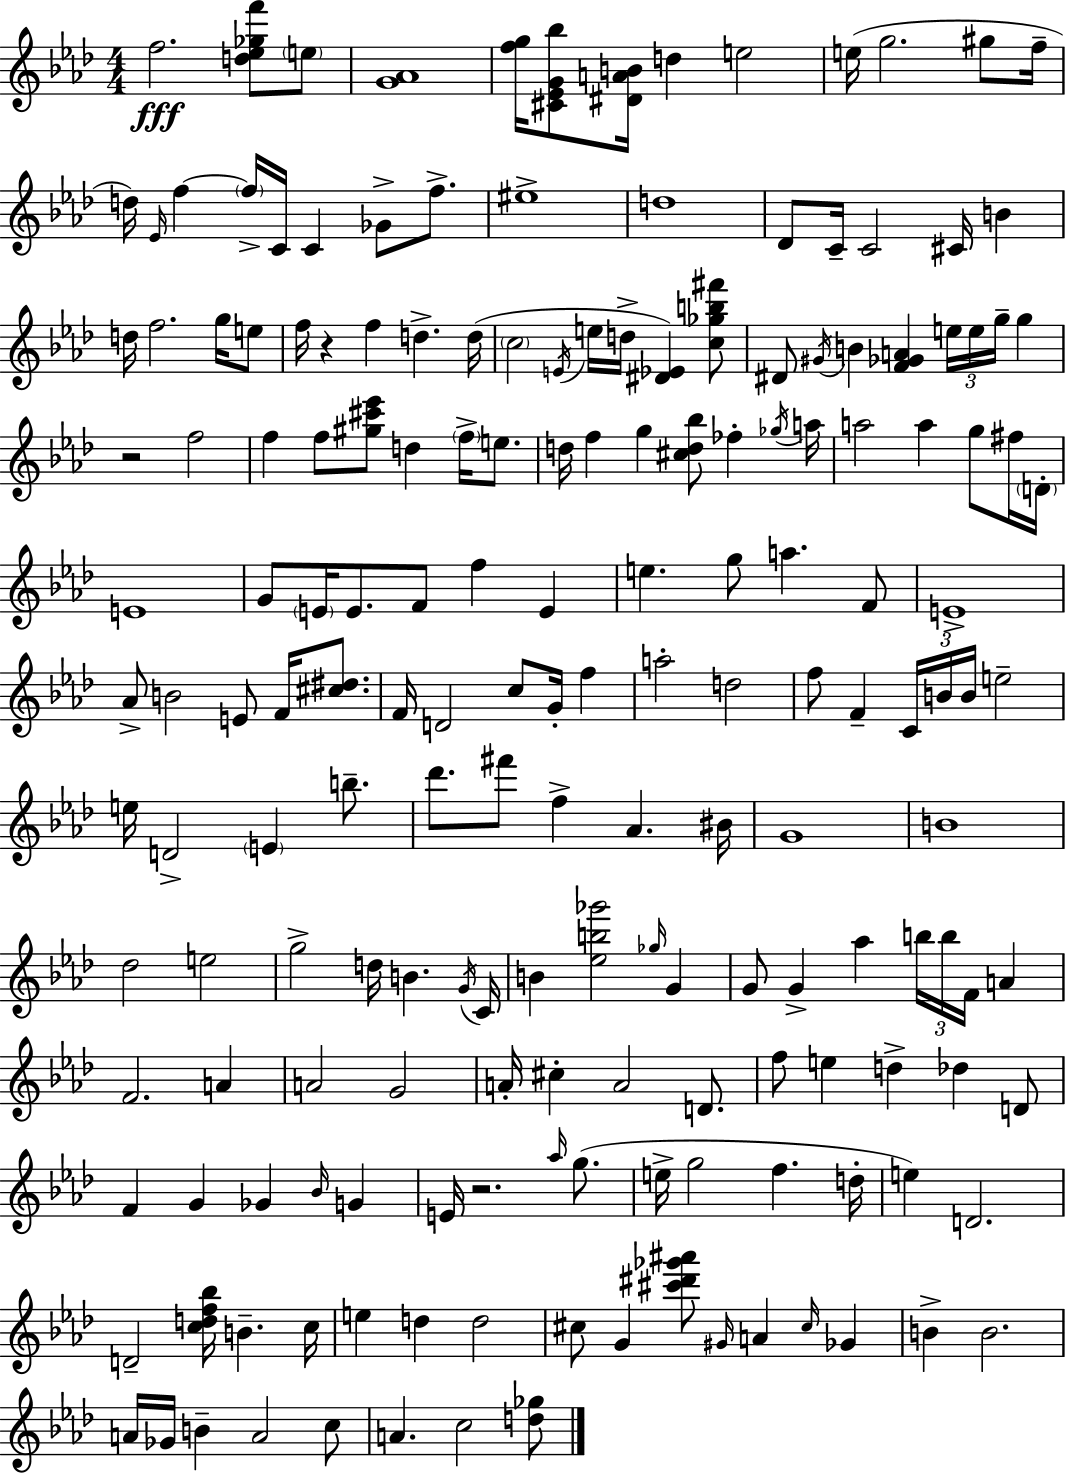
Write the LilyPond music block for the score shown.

{
  \clef treble
  \numericTimeSignature
  \time 4/4
  \key aes \major
  f''2.\fff <d'' ees'' ges'' f'''>8 \parenthesize e''8 | <g' aes'>1 | <f'' g''>16 <cis' ees' g' bes''>8 <dis' a' b'>16 d''4 e''2 | e''16( g''2. gis''8 f''16-- | \break d''16) \grace { ees'16 } f''4~ \parenthesize f''16-> c'16 c'4 ges'8-> f''8.-> | eis''1-> | d''1 | des'8 c'16-- c'2 cis'16 b'4 | \break d''16 f''2. g''16 e''8 | f''16 r4 f''4 d''4.-> d''16( | \parenthesize c''2 \acciaccatura { e'16 } e''16 d''16-> <dis' ees'>4) <c'' ges'' b'' fis'''>8 | dis'8 \acciaccatura { gis'16 } b'4 <f' ges' a'>4 \tuplet 3/2 { e''16 e''16 g''16-- } g''4 | \break r2 f''2 | f''4 f''8 <gis'' cis''' ees'''>8 d''4 \parenthesize f''16-> e''8. | d''16 f''4 g''4 <cis'' d'' bes''>8 fes''4-. \acciaccatura { ges''16 } a''16 | a''2 a''4 g''8 fis''16 \parenthesize d'16-. | \break e'1 | g'8 \parenthesize e'16 e'8. f'8 f''4 e'4 | e''4. g''8 a''4. f'8 | e'1-> | \break aes'8-> b'2 e'8 f'16 <cis'' dis''>8. | f'16 d'2 c''8 g'16-. f''4 | a''2-. d''2 | f''8 f'4-- \tuplet 3/2 { c'16 b'16 b'16 } e''2-- | \break e''16 d'2-> \parenthesize e'4 b''8.-- | des'''8. fis'''8 f''4-> aes'4. bis'16 | g'1 | b'1 | \break des''2 e''2 | g''2-> d''16 b'4. \acciaccatura { g'16 } c'16 | b'4 <ees'' b'' ges'''>2 \grace { ges''16 } g'4 | g'8 g'4-> aes''4 \tuplet 3/2 { b''16 b''16 f'16 } a'4 | \break f'2. a'4 | a'2 g'2 | a'16-. cis''4-. a'2 d'8. | f''8 e''4 d''4-> des''4 d'8 | \break f'4 g'4 ges'4 \grace { bes'16 } g'4 | e'16 r2. \grace { aes''16 } g''8.( | e''16-> g''2 f''4. d''16-. | e''4) d'2. | \break d'2-- <c'' d'' f'' bes''>16 b'4.-- c''16 | e''4 d''4 d''2 | cis''8 g'4 <cis''' dis''' ges''' ais'''>8 \grace { gis'16 } a'4 \grace { cis''16 } ges'4 | b'4-> b'2. | \break a'16 ges'16 b'4-- a'2 c''8 | a'4. c''2 <d'' ges''>8 | \bar "|."
}